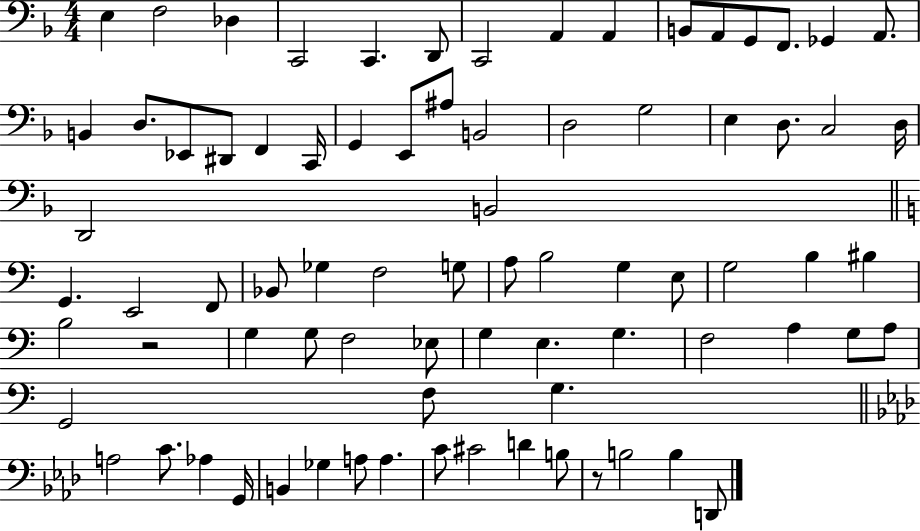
{
  \clef bass
  \numericTimeSignature
  \time 4/4
  \key f \major
  e4 f2 des4 | c,2 c,4. d,8 | c,2 a,4 a,4 | b,8 a,8 g,8 f,8. ges,4 a,8. | \break b,4 d8. ees,8 dis,8 f,4 c,16 | g,4 e,8 ais8 b,2 | d2 g2 | e4 d8. c2 d16 | \break d,2 b,2 | \bar "||" \break \key a \minor g,4. e,2 f,8 | bes,8 ges4 f2 g8 | a8 b2 g4 e8 | g2 b4 bis4 | \break b2 r2 | g4 g8 f2 ees8 | g4 e4. g4. | f2 a4 g8 a8 | \break g,2 f8 g4. | \bar "||" \break \key f \minor a2 c'8. aes4 g,16 | b,4 ges4 a8 a4. | c'8 cis'2 d'4 b8 | r8 b2 b4 d,8 | \break \bar "|."
}